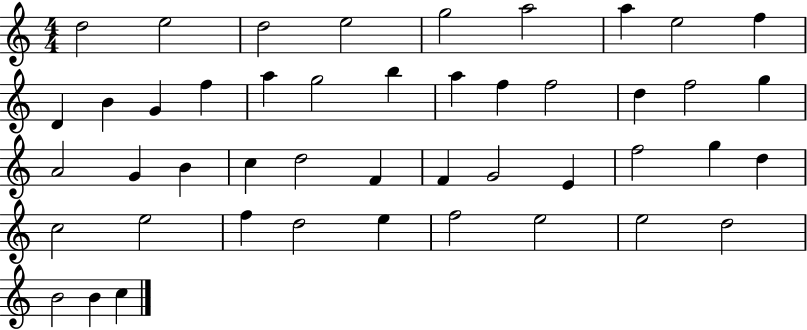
{
  \clef treble
  \numericTimeSignature
  \time 4/4
  \key c \major
  d''2 e''2 | d''2 e''2 | g''2 a''2 | a''4 e''2 f''4 | \break d'4 b'4 g'4 f''4 | a''4 g''2 b''4 | a''4 f''4 f''2 | d''4 f''2 g''4 | \break a'2 g'4 b'4 | c''4 d''2 f'4 | f'4 g'2 e'4 | f''2 g''4 d''4 | \break c''2 e''2 | f''4 d''2 e''4 | f''2 e''2 | e''2 d''2 | \break b'2 b'4 c''4 | \bar "|."
}